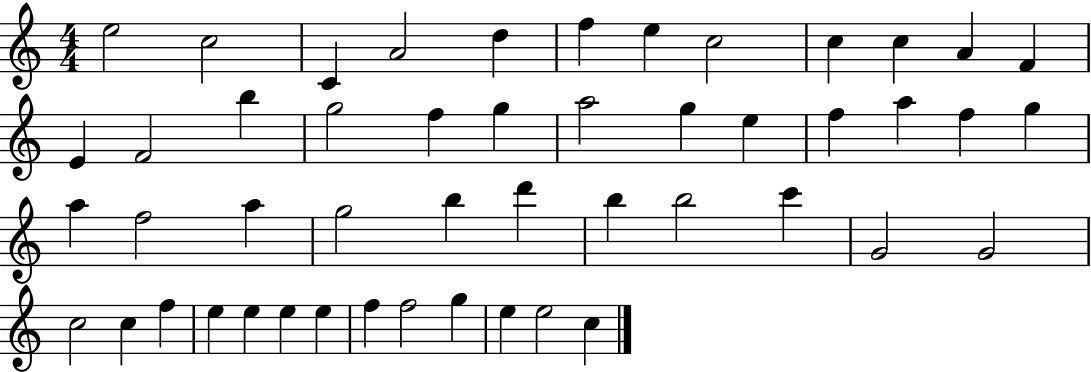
{
  \clef treble
  \numericTimeSignature
  \time 4/4
  \key c \major
  e''2 c''2 | c'4 a'2 d''4 | f''4 e''4 c''2 | c''4 c''4 a'4 f'4 | \break e'4 f'2 b''4 | g''2 f''4 g''4 | a''2 g''4 e''4 | f''4 a''4 f''4 g''4 | \break a''4 f''2 a''4 | g''2 b''4 d'''4 | b''4 b''2 c'''4 | g'2 g'2 | \break c''2 c''4 f''4 | e''4 e''4 e''4 e''4 | f''4 f''2 g''4 | e''4 e''2 c''4 | \break \bar "|."
}